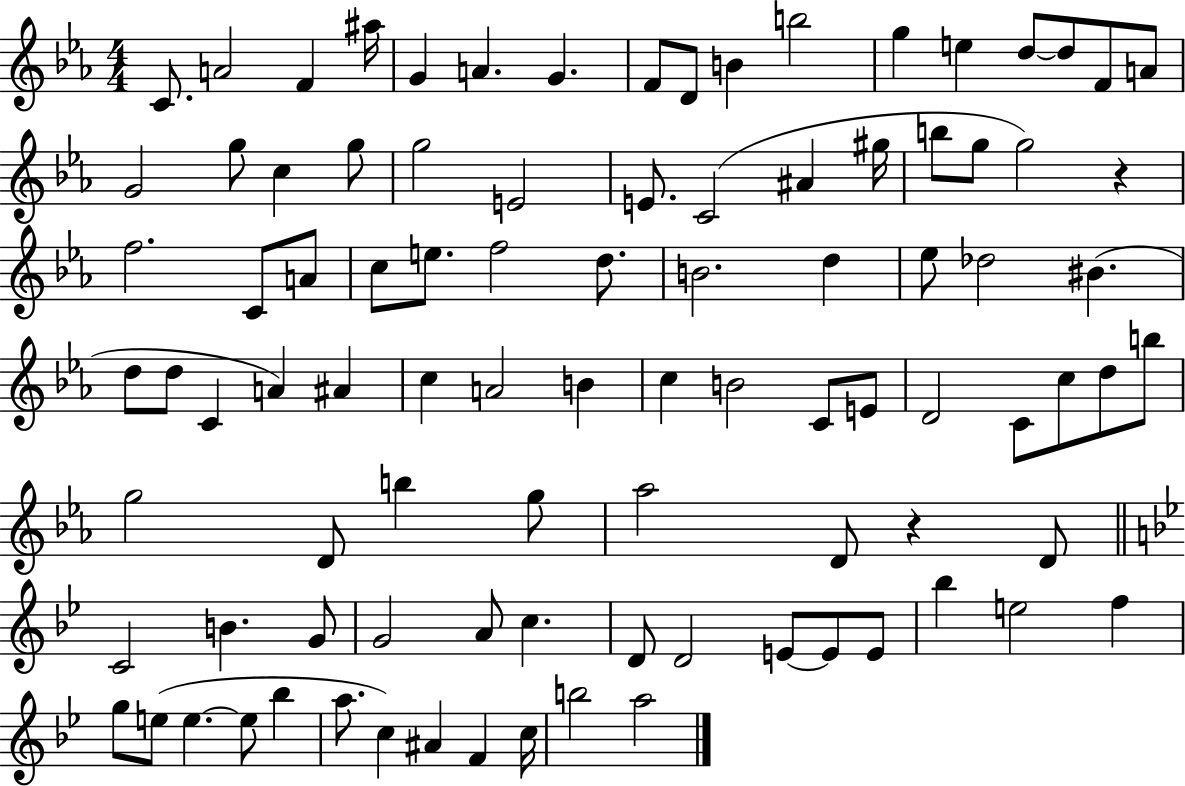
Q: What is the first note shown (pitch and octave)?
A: C4